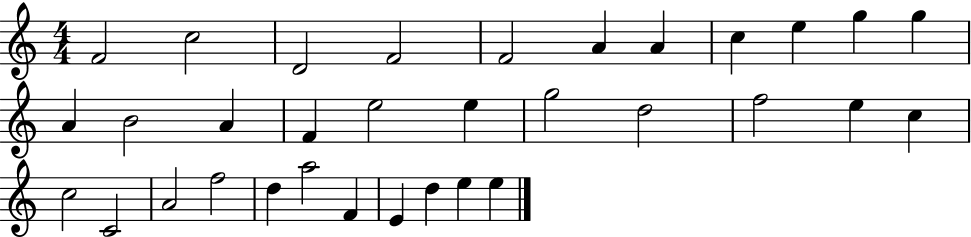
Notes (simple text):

F4/h C5/h D4/h F4/h F4/h A4/q A4/q C5/q E5/q G5/q G5/q A4/q B4/h A4/q F4/q E5/h E5/q G5/h D5/h F5/h E5/q C5/q C5/h C4/h A4/h F5/h D5/q A5/h F4/q E4/q D5/q E5/q E5/q